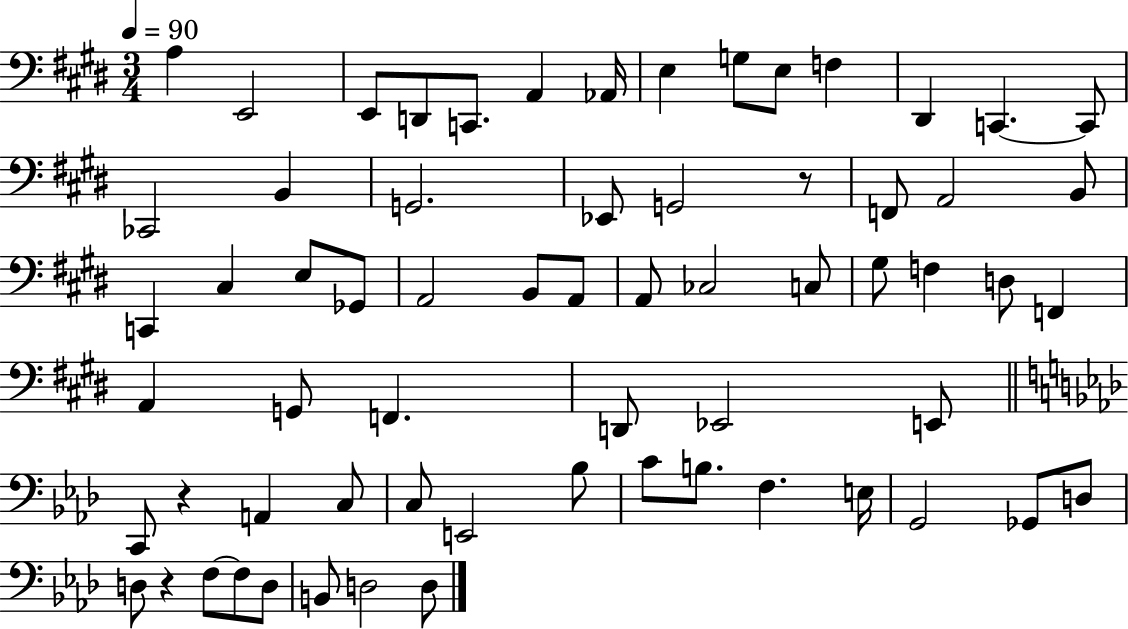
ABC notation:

X:1
T:
M:3/4
L:1/8
Q:1/4=90
K:E clef=bass
A,2 E,,4 | E,, =D,, =C,,3/2 A,,2 _A,,/2 | E,2 =G, E, =F,2 | D,,2 =C,,3- =C,, |
_C,,4 B,,2 | =G,,6 | _E,, =G,,4 z | =F,, A,,4 B,, |
=C,,2 ^C,2 E, _G,, | A,,4 B,, A,, | A,, _C,4 =C, | G, =F,2 =D, =F,,2 |
A,,2 =G,, =F,,3 | =D,, _E,,4 =E,, ||
K:Ab clef=bass
C,, z2 =A,,2 C, | C, =E,,4 B, | C =B,3/2 F,3 =E,/2 | G,,4 _G,, =D, |
=D, z2 F,- F, =D, | =B,, =D,4 =D, |]